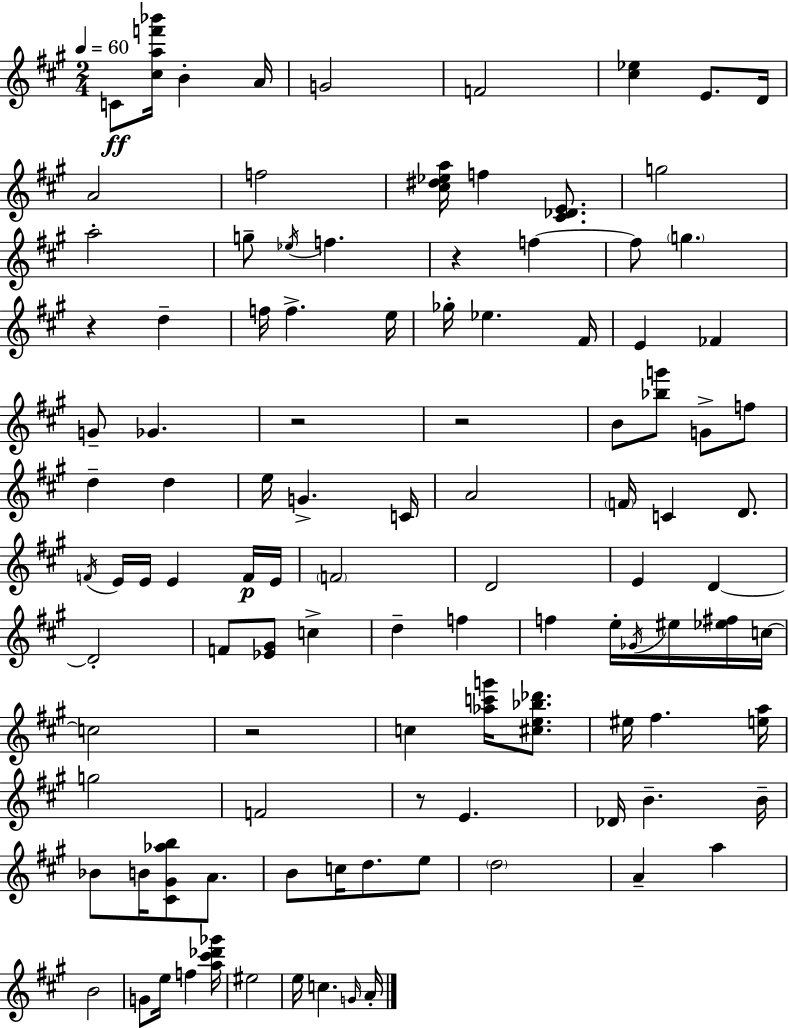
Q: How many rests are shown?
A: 6